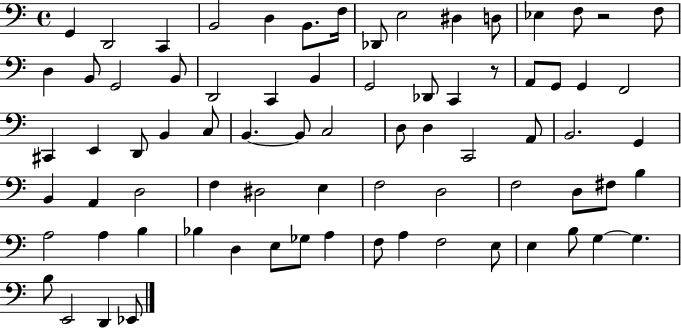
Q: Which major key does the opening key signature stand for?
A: C major